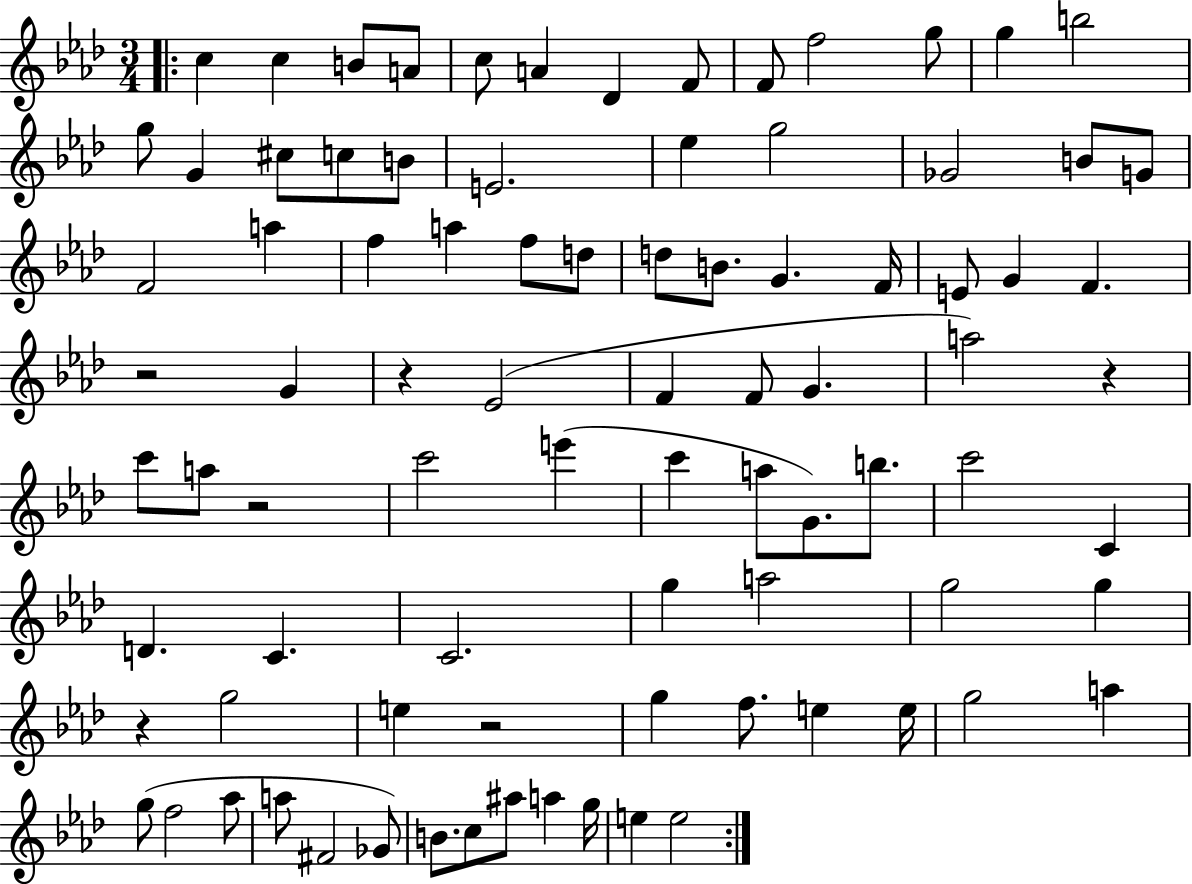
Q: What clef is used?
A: treble